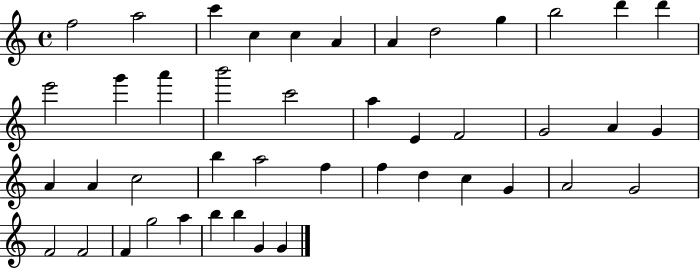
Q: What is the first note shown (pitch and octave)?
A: F5